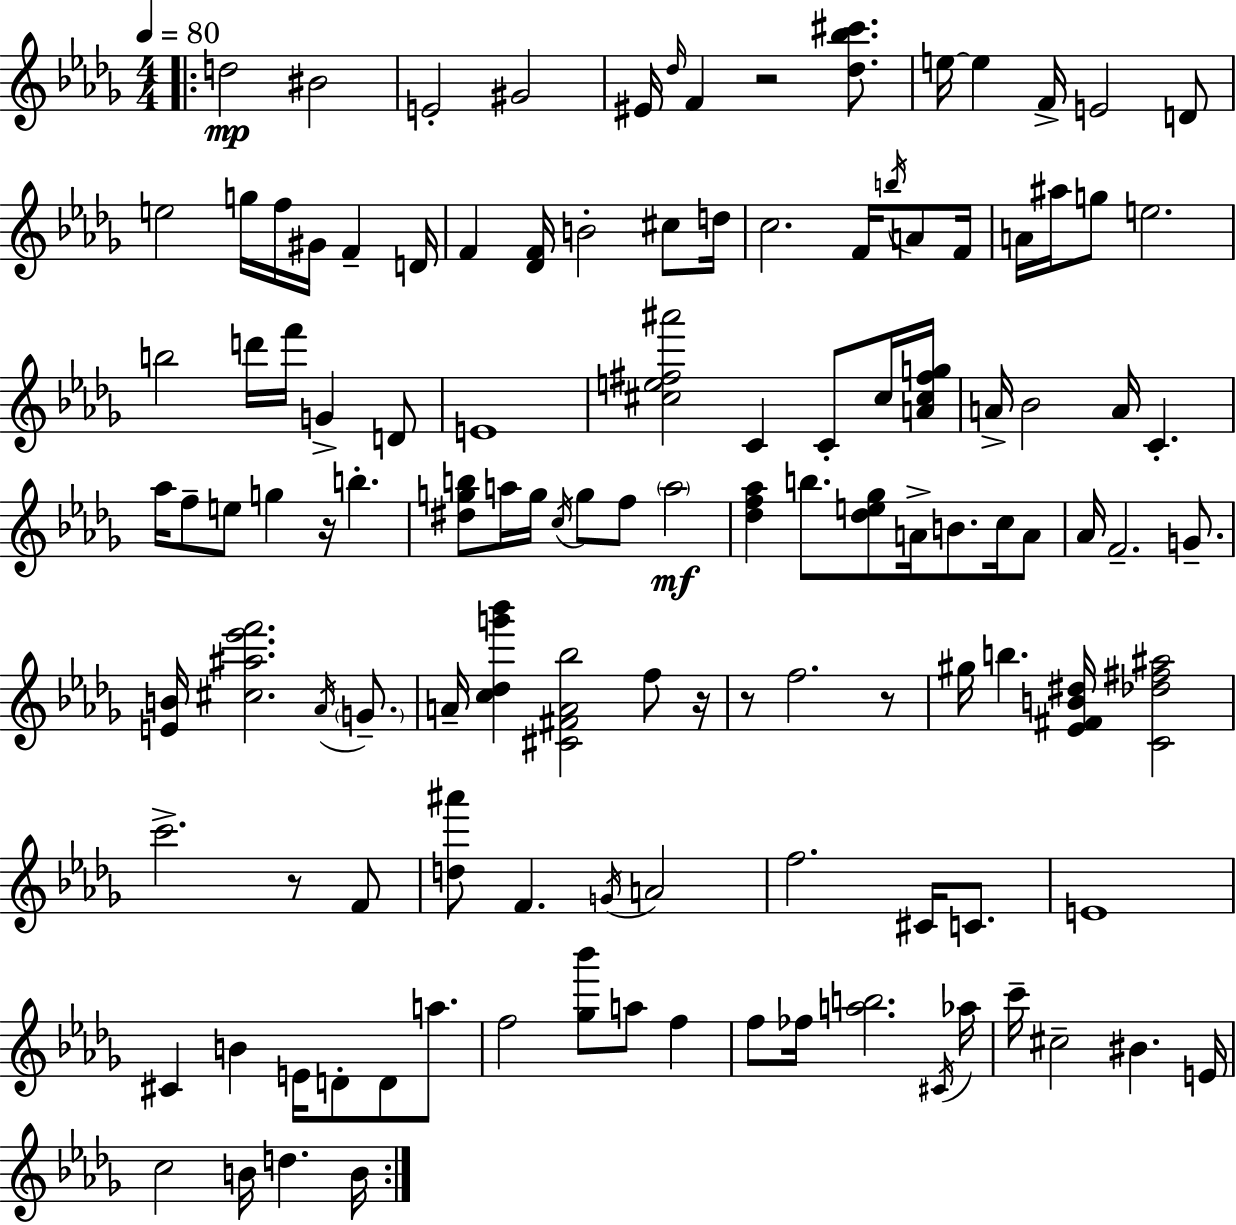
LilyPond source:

{
  \clef treble
  \numericTimeSignature
  \time 4/4
  \key bes \minor
  \tempo 4 = 80
  \repeat volta 2 { \bar ".|:" d''2\mp bis'2 | e'2-. gis'2 | eis'16 \grace { des''16 } f'4 r2 <des'' bes'' cis'''>8. | e''16~ e''4 f'16-> e'2 d'8 | \break e''2 g''16 f''16 gis'16 f'4-- d'16 | f'4 <des' f'>16 b'2-. cis''8 d''16 | c''2. f'16 \acciaccatura { b''16 } a'8 f'16 | a'16 ais''16 g''8 e''2. | \break b''2 d'''16 f'''16 g'4-> d'8 | e'1 | <cis'' e'' fis'' ais'''>2 c'4 c'8-. cis''16 <a' cis'' fis'' g''>16 | a'16-> bes'2 a'16 c'4.-. | \break aes''16 f''8-- e''8 g''4 r16 b''4.-. | <dis'' g'' b''>8 a''16 g''16 \acciaccatura { c''16 } g''8 f''8 \parenthesize a''2\mf | <des'' f'' aes''>4 b''8. <des'' e'' ges''>8 a'16-> b'8. c''16 a'8 | aes'16 f'2.-- g'8.-- | \break <e' b'>16 <cis'' ais'' ees''' f'''>2. \acciaccatura { aes'16 } \parenthesize g'8.-- | a'16-- <c'' des'' g''' bes'''>4 <cis' fis' a' bes''>2 f''8 r16 | r8 f''2. r8 | gis''16 b''4. <ees' fis' b' dis''>16 <c' des'' fis'' ais''>2 | \break c'''2.-> r8 f'8 | <d'' ais'''>8 f'4. \acciaccatura { g'16 } a'2 | f''2. cis'16 c'8. | e'1 | \break cis'4 b'4 e'16 d'8-. d'8 a''8. | f''2 <ges'' bes'''>8 a''8 f''4 | f''8 fes''16 <a'' b''>2. \acciaccatura { cis'16 } aes''16 | c'''16-- cis''2-- bis'4. e'16 | \break c''2 b'16 d''4. b'16 | }
}